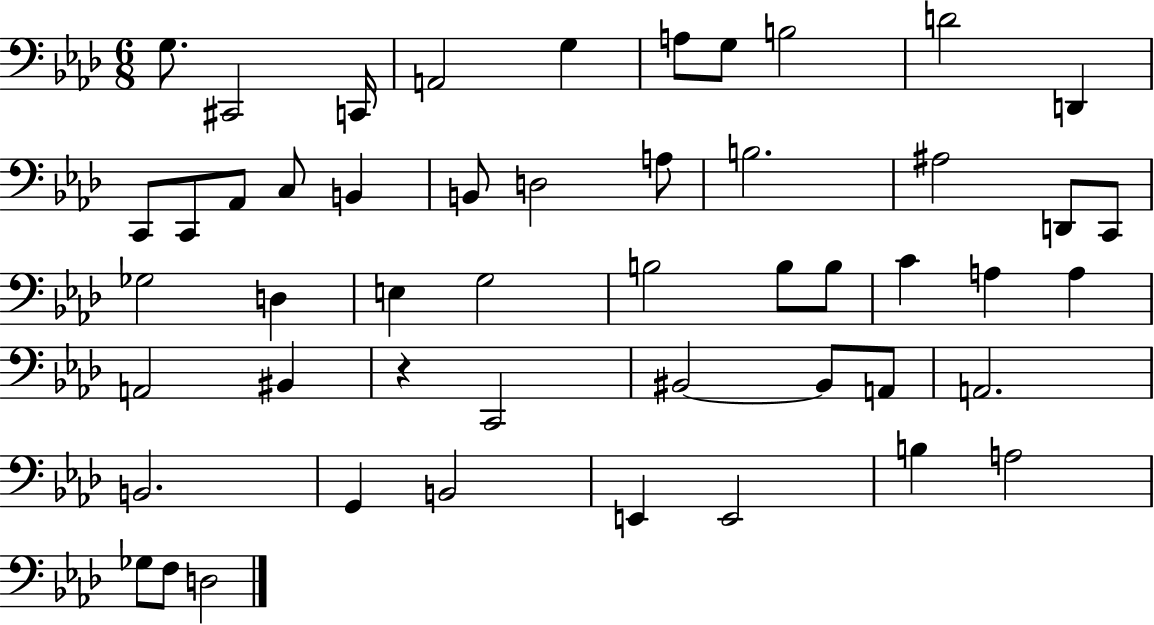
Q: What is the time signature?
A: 6/8